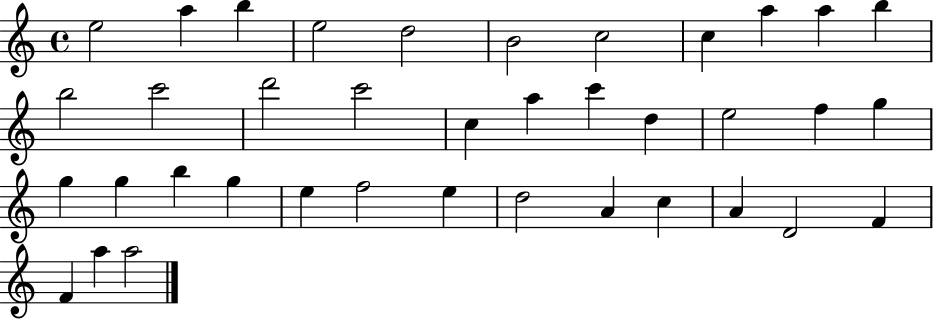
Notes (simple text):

E5/h A5/q B5/q E5/h D5/h B4/h C5/h C5/q A5/q A5/q B5/q B5/h C6/h D6/h C6/h C5/q A5/q C6/q D5/q E5/h F5/q G5/q G5/q G5/q B5/q G5/q E5/q F5/h E5/q D5/h A4/q C5/q A4/q D4/h F4/q F4/q A5/q A5/h